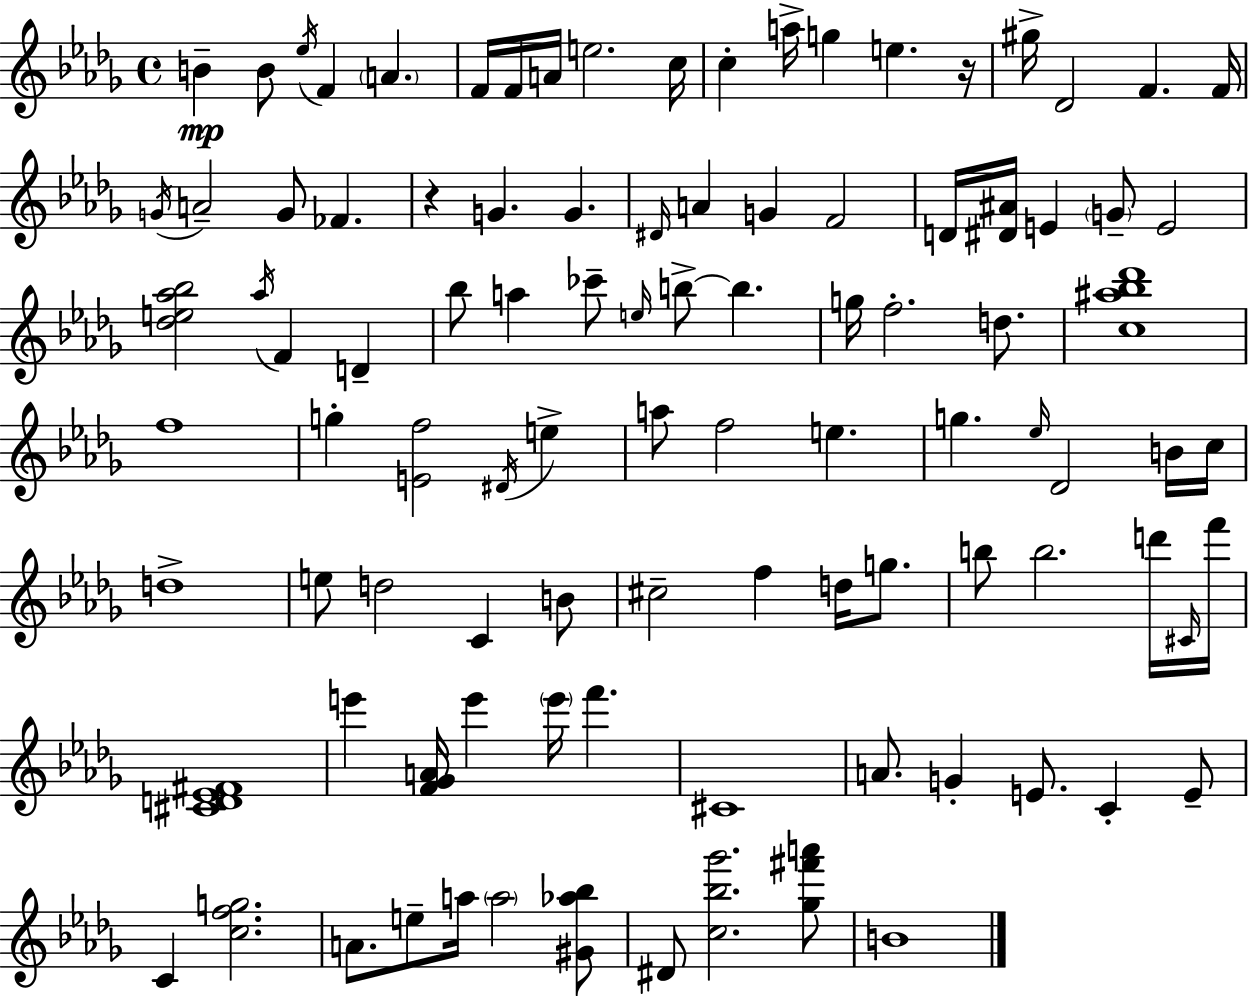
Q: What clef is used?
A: treble